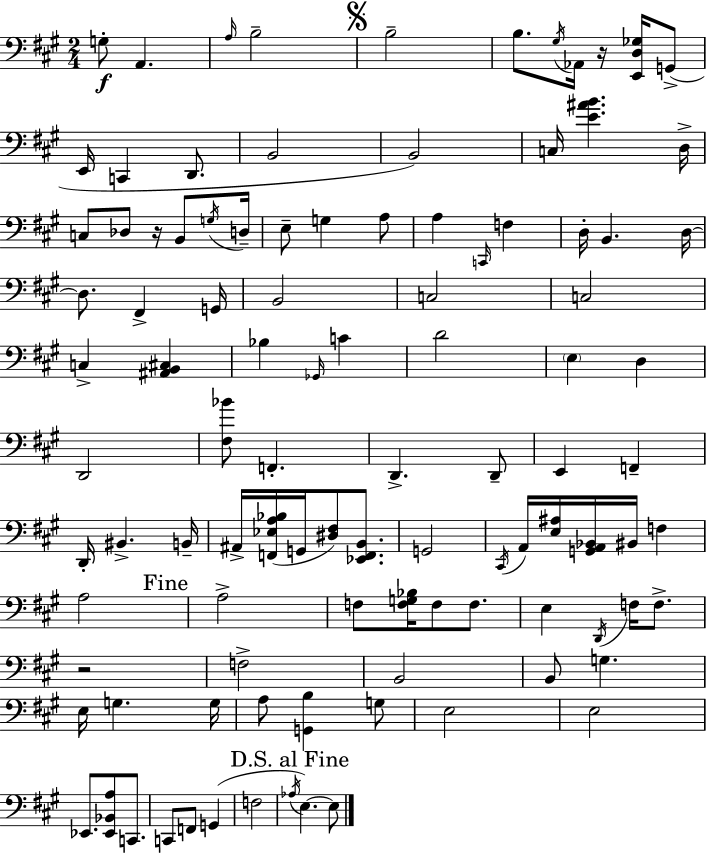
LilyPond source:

{
  \clef bass
  \numericTimeSignature
  \time 2/4
  \key a \major
  g8-.\f a,4. | \grace { a16 } b2-- | \mark \markup { \musicglyph "scripts.segno" } b2-- | b8. \acciaccatura { gis16 } aes,16 r16 <e, d ges>16 g,8->( | \break e,16 c,4 d,8. | b,2 | b,2) | c16 <e' ais' b'>4. d16-> | \break c8 des8 r16 b,8 \acciaccatura { g16 } d16-- | e8-- g4 a8 | a4 \grace { c,16 } f4 | d16-. b,4. d16~ | \break d8. fis,4-> g,16 | b,2 | c2 | c2 | \break c4-> <ais, b, cis>4 | bes4 \grace { ges,16 } c'4 | d'2 | \parenthesize e4 d4 | \break d,2 | <fis bes'>8 f,4.-. | d,4.-> d,8-- | e,4 f,4-- | \break d,16-. bis,4.-> b,16-- | ais,16-> <f, ees a bes>16( g,16 <dis fis>8) <ees, f, b,>8. | g,2 | \acciaccatura { cis,16 } a,16 <e ais>16 <g, a, bes,>16 bis,16 f4 | \break a2 | \once \override Score.RehearsalMark.break-visibility = #begin-of-line-invisible \once \override Score.RehearsalMark.self-alignment-X = #RIGHT \mark "Fine" a2-> | f8 <f g bes>16 f8 f8. | e4 \acciaccatura { d,16 } f16 f8.-> | \break r2 | f2-> | b,2 | b,8 g4. | \break e16 g4. g16 | a8 <g, b>4 g8 | e2 | e2 | \break ees,8. <ees, bes, a>8 c,8. | c,8 f,8 g,4( | f2 | \acciaccatura { aes16 } e4.~) e8 | \break \once \override Score.RehearsalMark.break-visibility = #begin-of-line-invisible \once \override Score.RehearsalMark.self-alignment-X = #RIGHT \mark "D.S. al Fine" \bar "|."
}